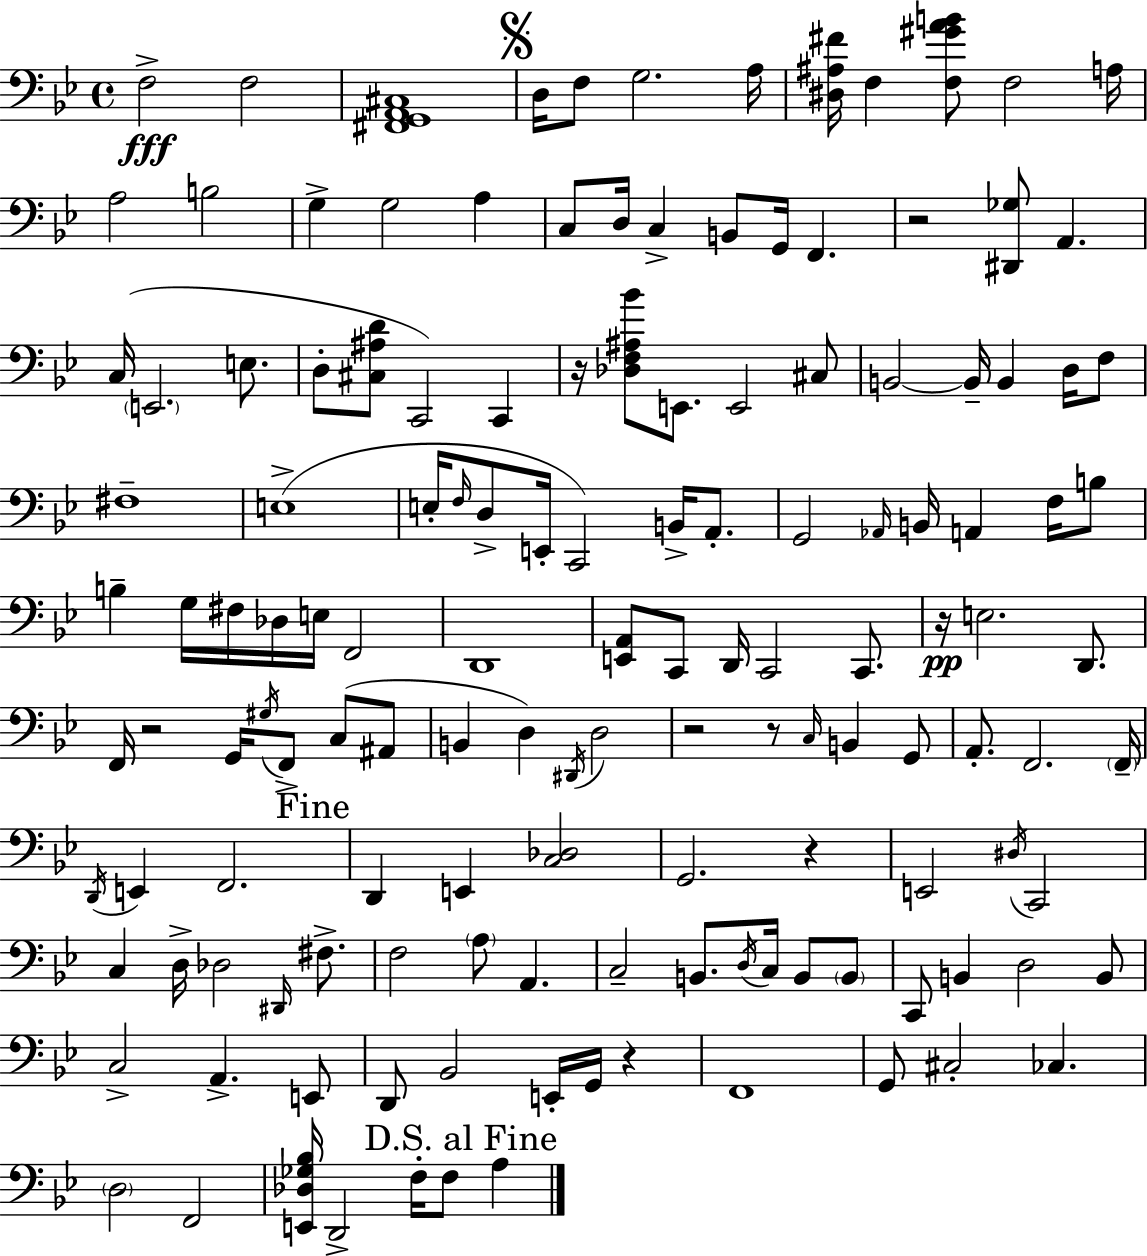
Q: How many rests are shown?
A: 8